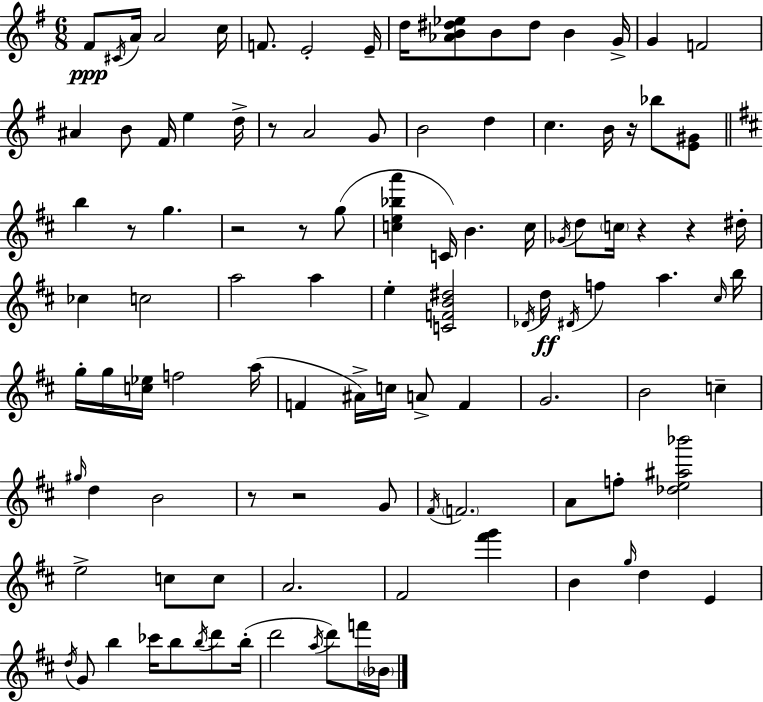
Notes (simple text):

F#4/e {C#4/s} A4/s A4/h C5/s F4/e. E4/h E4/s D5/s [Ab4,B4,D#5,Eb5]/e B4/e D#5/e B4/q G4/s G4/q F4/h A#4/q B4/e F#4/s E5/q D5/s R/e A4/h G4/e B4/h D5/q C5/q. B4/s R/s Bb5/e [E4,G#4]/e B5/q R/e G5/q. R/h R/e G5/e [C5,E5,Bb5,A6]/q C4/s B4/q. C5/s {Gb4/s} D5/e C5/s R/q R/q D#5/s Cb5/q C5/h A5/h A5/q E5/q [C4,F4,B4,D#5]/h {Db4/s} D5/s {D#4/s} F5/q A5/q. {C#5/s} B5/s G5/s G5/s [C5,Eb5]/s F5/h A5/s F4/q A#4/s C5/s A4/e F4/q G4/h. B4/h C5/q {G#5/s} D5/q B4/h R/e R/h G4/e {F#4/s} F4/h. A4/e F5/e [Db5,E5,A#5,Bb6]/h E5/h C5/e C5/e A4/h. F#4/h [F#6,G6]/q B4/q {G5/s} D5/q E4/q {D5/s} G4/e B5/q Cb6/s B5/e {B5/s} D6/e B5/s D6/h {A5/s} D6/e F6/s Bb4/s